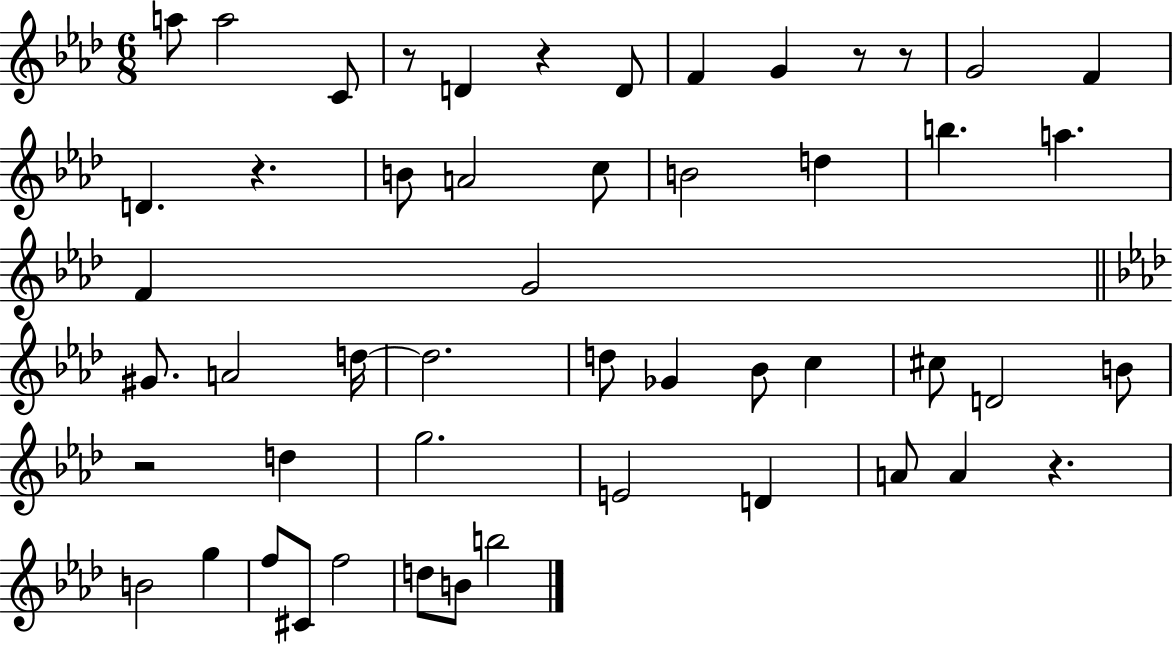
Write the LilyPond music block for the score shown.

{
  \clef treble
  \numericTimeSignature
  \time 6/8
  \key aes \major
  a''8 a''2 c'8 | r8 d'4 r4 d'8 | f'4 g'4 r8 r8 | g'2 f'4 | \break d'4. r4. | b'8 a'2 c''8 | b'2 d''4 | b''4. a''4. | \break f'4 g'2 | \bar "||" \break \key aes \major gis'8. a'2 d''16~ | d''2. | d''8 ges'4 bes'8 c''4 | cis''8 d'2 b'8 | \break r2 d''4 | g''2. | e'2 d'4 | a'8 a'4 r4. | \break b'2 g''4 | f''8 cis'8 f''2 | d''8 b'8 b''2 | \bar "|."
}